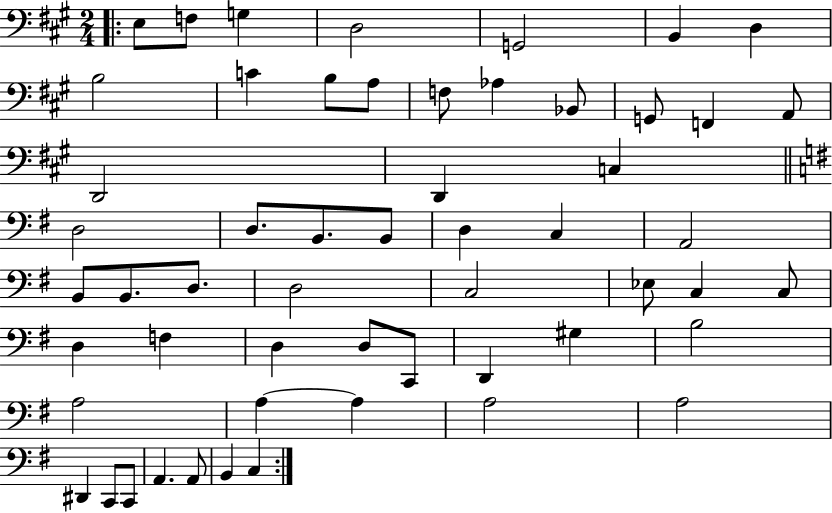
X:1
T:
M:2/4
L:1/8
K:A clef=bass
|: E, =F, =G,2 | D,4 | =G,,4 | B,,2 D,2 |
B,4 | =C2 B, A, | =F, _A,2 _B,, | =G,, =F,,2 A,, |
D,,4 | D,,2 =C,2 ||
K:G clef=bass
D,4 | D,3/2 B,,3/2 B,, | D,2 C,2 | A,,4 |
B,, B,,3/2 D,3/2 | D,4 | C,4 | _E, C,2 C, |
D,2 =F,2 | D,2 D, C,, | D,,2 ^G,2 | B,4 |
A,4 | A,2- A,2 | A,4 | A,4 |
^D,,2 C,, C,, | A,,3 A,, | B,,2 C,2 :|